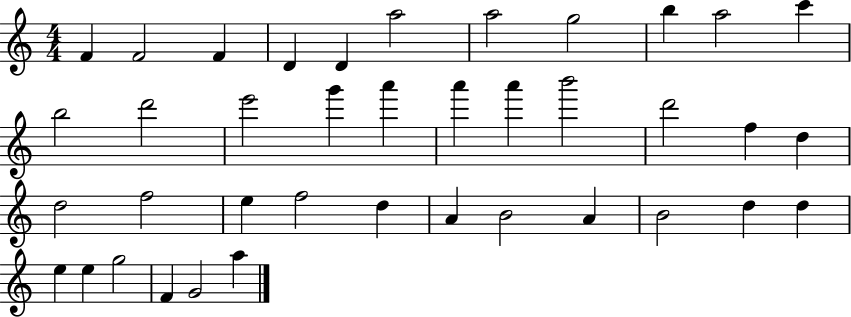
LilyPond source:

{
  \clef treble
  \numericTimeSignature
  \time 4/4
  \key c \major
  f'4 f'2 f'4 | d'4 d'4 a''2 | a''2 g''2 | b''4 a''2 c'''4 | \break b''2 d'''2 | e'''2 g'''4 a'''4 | a'''4 a'''4 b'''2 | d'''2 f''4 d''4 | \break d''2 f''2 | e''4 f''2 d''4 | a'4 b'2 a'4 | b'2 d''4 d''4 | \break e''4 e''4 g''2 | f'4 g'2 a''4 | \bar "|."
}